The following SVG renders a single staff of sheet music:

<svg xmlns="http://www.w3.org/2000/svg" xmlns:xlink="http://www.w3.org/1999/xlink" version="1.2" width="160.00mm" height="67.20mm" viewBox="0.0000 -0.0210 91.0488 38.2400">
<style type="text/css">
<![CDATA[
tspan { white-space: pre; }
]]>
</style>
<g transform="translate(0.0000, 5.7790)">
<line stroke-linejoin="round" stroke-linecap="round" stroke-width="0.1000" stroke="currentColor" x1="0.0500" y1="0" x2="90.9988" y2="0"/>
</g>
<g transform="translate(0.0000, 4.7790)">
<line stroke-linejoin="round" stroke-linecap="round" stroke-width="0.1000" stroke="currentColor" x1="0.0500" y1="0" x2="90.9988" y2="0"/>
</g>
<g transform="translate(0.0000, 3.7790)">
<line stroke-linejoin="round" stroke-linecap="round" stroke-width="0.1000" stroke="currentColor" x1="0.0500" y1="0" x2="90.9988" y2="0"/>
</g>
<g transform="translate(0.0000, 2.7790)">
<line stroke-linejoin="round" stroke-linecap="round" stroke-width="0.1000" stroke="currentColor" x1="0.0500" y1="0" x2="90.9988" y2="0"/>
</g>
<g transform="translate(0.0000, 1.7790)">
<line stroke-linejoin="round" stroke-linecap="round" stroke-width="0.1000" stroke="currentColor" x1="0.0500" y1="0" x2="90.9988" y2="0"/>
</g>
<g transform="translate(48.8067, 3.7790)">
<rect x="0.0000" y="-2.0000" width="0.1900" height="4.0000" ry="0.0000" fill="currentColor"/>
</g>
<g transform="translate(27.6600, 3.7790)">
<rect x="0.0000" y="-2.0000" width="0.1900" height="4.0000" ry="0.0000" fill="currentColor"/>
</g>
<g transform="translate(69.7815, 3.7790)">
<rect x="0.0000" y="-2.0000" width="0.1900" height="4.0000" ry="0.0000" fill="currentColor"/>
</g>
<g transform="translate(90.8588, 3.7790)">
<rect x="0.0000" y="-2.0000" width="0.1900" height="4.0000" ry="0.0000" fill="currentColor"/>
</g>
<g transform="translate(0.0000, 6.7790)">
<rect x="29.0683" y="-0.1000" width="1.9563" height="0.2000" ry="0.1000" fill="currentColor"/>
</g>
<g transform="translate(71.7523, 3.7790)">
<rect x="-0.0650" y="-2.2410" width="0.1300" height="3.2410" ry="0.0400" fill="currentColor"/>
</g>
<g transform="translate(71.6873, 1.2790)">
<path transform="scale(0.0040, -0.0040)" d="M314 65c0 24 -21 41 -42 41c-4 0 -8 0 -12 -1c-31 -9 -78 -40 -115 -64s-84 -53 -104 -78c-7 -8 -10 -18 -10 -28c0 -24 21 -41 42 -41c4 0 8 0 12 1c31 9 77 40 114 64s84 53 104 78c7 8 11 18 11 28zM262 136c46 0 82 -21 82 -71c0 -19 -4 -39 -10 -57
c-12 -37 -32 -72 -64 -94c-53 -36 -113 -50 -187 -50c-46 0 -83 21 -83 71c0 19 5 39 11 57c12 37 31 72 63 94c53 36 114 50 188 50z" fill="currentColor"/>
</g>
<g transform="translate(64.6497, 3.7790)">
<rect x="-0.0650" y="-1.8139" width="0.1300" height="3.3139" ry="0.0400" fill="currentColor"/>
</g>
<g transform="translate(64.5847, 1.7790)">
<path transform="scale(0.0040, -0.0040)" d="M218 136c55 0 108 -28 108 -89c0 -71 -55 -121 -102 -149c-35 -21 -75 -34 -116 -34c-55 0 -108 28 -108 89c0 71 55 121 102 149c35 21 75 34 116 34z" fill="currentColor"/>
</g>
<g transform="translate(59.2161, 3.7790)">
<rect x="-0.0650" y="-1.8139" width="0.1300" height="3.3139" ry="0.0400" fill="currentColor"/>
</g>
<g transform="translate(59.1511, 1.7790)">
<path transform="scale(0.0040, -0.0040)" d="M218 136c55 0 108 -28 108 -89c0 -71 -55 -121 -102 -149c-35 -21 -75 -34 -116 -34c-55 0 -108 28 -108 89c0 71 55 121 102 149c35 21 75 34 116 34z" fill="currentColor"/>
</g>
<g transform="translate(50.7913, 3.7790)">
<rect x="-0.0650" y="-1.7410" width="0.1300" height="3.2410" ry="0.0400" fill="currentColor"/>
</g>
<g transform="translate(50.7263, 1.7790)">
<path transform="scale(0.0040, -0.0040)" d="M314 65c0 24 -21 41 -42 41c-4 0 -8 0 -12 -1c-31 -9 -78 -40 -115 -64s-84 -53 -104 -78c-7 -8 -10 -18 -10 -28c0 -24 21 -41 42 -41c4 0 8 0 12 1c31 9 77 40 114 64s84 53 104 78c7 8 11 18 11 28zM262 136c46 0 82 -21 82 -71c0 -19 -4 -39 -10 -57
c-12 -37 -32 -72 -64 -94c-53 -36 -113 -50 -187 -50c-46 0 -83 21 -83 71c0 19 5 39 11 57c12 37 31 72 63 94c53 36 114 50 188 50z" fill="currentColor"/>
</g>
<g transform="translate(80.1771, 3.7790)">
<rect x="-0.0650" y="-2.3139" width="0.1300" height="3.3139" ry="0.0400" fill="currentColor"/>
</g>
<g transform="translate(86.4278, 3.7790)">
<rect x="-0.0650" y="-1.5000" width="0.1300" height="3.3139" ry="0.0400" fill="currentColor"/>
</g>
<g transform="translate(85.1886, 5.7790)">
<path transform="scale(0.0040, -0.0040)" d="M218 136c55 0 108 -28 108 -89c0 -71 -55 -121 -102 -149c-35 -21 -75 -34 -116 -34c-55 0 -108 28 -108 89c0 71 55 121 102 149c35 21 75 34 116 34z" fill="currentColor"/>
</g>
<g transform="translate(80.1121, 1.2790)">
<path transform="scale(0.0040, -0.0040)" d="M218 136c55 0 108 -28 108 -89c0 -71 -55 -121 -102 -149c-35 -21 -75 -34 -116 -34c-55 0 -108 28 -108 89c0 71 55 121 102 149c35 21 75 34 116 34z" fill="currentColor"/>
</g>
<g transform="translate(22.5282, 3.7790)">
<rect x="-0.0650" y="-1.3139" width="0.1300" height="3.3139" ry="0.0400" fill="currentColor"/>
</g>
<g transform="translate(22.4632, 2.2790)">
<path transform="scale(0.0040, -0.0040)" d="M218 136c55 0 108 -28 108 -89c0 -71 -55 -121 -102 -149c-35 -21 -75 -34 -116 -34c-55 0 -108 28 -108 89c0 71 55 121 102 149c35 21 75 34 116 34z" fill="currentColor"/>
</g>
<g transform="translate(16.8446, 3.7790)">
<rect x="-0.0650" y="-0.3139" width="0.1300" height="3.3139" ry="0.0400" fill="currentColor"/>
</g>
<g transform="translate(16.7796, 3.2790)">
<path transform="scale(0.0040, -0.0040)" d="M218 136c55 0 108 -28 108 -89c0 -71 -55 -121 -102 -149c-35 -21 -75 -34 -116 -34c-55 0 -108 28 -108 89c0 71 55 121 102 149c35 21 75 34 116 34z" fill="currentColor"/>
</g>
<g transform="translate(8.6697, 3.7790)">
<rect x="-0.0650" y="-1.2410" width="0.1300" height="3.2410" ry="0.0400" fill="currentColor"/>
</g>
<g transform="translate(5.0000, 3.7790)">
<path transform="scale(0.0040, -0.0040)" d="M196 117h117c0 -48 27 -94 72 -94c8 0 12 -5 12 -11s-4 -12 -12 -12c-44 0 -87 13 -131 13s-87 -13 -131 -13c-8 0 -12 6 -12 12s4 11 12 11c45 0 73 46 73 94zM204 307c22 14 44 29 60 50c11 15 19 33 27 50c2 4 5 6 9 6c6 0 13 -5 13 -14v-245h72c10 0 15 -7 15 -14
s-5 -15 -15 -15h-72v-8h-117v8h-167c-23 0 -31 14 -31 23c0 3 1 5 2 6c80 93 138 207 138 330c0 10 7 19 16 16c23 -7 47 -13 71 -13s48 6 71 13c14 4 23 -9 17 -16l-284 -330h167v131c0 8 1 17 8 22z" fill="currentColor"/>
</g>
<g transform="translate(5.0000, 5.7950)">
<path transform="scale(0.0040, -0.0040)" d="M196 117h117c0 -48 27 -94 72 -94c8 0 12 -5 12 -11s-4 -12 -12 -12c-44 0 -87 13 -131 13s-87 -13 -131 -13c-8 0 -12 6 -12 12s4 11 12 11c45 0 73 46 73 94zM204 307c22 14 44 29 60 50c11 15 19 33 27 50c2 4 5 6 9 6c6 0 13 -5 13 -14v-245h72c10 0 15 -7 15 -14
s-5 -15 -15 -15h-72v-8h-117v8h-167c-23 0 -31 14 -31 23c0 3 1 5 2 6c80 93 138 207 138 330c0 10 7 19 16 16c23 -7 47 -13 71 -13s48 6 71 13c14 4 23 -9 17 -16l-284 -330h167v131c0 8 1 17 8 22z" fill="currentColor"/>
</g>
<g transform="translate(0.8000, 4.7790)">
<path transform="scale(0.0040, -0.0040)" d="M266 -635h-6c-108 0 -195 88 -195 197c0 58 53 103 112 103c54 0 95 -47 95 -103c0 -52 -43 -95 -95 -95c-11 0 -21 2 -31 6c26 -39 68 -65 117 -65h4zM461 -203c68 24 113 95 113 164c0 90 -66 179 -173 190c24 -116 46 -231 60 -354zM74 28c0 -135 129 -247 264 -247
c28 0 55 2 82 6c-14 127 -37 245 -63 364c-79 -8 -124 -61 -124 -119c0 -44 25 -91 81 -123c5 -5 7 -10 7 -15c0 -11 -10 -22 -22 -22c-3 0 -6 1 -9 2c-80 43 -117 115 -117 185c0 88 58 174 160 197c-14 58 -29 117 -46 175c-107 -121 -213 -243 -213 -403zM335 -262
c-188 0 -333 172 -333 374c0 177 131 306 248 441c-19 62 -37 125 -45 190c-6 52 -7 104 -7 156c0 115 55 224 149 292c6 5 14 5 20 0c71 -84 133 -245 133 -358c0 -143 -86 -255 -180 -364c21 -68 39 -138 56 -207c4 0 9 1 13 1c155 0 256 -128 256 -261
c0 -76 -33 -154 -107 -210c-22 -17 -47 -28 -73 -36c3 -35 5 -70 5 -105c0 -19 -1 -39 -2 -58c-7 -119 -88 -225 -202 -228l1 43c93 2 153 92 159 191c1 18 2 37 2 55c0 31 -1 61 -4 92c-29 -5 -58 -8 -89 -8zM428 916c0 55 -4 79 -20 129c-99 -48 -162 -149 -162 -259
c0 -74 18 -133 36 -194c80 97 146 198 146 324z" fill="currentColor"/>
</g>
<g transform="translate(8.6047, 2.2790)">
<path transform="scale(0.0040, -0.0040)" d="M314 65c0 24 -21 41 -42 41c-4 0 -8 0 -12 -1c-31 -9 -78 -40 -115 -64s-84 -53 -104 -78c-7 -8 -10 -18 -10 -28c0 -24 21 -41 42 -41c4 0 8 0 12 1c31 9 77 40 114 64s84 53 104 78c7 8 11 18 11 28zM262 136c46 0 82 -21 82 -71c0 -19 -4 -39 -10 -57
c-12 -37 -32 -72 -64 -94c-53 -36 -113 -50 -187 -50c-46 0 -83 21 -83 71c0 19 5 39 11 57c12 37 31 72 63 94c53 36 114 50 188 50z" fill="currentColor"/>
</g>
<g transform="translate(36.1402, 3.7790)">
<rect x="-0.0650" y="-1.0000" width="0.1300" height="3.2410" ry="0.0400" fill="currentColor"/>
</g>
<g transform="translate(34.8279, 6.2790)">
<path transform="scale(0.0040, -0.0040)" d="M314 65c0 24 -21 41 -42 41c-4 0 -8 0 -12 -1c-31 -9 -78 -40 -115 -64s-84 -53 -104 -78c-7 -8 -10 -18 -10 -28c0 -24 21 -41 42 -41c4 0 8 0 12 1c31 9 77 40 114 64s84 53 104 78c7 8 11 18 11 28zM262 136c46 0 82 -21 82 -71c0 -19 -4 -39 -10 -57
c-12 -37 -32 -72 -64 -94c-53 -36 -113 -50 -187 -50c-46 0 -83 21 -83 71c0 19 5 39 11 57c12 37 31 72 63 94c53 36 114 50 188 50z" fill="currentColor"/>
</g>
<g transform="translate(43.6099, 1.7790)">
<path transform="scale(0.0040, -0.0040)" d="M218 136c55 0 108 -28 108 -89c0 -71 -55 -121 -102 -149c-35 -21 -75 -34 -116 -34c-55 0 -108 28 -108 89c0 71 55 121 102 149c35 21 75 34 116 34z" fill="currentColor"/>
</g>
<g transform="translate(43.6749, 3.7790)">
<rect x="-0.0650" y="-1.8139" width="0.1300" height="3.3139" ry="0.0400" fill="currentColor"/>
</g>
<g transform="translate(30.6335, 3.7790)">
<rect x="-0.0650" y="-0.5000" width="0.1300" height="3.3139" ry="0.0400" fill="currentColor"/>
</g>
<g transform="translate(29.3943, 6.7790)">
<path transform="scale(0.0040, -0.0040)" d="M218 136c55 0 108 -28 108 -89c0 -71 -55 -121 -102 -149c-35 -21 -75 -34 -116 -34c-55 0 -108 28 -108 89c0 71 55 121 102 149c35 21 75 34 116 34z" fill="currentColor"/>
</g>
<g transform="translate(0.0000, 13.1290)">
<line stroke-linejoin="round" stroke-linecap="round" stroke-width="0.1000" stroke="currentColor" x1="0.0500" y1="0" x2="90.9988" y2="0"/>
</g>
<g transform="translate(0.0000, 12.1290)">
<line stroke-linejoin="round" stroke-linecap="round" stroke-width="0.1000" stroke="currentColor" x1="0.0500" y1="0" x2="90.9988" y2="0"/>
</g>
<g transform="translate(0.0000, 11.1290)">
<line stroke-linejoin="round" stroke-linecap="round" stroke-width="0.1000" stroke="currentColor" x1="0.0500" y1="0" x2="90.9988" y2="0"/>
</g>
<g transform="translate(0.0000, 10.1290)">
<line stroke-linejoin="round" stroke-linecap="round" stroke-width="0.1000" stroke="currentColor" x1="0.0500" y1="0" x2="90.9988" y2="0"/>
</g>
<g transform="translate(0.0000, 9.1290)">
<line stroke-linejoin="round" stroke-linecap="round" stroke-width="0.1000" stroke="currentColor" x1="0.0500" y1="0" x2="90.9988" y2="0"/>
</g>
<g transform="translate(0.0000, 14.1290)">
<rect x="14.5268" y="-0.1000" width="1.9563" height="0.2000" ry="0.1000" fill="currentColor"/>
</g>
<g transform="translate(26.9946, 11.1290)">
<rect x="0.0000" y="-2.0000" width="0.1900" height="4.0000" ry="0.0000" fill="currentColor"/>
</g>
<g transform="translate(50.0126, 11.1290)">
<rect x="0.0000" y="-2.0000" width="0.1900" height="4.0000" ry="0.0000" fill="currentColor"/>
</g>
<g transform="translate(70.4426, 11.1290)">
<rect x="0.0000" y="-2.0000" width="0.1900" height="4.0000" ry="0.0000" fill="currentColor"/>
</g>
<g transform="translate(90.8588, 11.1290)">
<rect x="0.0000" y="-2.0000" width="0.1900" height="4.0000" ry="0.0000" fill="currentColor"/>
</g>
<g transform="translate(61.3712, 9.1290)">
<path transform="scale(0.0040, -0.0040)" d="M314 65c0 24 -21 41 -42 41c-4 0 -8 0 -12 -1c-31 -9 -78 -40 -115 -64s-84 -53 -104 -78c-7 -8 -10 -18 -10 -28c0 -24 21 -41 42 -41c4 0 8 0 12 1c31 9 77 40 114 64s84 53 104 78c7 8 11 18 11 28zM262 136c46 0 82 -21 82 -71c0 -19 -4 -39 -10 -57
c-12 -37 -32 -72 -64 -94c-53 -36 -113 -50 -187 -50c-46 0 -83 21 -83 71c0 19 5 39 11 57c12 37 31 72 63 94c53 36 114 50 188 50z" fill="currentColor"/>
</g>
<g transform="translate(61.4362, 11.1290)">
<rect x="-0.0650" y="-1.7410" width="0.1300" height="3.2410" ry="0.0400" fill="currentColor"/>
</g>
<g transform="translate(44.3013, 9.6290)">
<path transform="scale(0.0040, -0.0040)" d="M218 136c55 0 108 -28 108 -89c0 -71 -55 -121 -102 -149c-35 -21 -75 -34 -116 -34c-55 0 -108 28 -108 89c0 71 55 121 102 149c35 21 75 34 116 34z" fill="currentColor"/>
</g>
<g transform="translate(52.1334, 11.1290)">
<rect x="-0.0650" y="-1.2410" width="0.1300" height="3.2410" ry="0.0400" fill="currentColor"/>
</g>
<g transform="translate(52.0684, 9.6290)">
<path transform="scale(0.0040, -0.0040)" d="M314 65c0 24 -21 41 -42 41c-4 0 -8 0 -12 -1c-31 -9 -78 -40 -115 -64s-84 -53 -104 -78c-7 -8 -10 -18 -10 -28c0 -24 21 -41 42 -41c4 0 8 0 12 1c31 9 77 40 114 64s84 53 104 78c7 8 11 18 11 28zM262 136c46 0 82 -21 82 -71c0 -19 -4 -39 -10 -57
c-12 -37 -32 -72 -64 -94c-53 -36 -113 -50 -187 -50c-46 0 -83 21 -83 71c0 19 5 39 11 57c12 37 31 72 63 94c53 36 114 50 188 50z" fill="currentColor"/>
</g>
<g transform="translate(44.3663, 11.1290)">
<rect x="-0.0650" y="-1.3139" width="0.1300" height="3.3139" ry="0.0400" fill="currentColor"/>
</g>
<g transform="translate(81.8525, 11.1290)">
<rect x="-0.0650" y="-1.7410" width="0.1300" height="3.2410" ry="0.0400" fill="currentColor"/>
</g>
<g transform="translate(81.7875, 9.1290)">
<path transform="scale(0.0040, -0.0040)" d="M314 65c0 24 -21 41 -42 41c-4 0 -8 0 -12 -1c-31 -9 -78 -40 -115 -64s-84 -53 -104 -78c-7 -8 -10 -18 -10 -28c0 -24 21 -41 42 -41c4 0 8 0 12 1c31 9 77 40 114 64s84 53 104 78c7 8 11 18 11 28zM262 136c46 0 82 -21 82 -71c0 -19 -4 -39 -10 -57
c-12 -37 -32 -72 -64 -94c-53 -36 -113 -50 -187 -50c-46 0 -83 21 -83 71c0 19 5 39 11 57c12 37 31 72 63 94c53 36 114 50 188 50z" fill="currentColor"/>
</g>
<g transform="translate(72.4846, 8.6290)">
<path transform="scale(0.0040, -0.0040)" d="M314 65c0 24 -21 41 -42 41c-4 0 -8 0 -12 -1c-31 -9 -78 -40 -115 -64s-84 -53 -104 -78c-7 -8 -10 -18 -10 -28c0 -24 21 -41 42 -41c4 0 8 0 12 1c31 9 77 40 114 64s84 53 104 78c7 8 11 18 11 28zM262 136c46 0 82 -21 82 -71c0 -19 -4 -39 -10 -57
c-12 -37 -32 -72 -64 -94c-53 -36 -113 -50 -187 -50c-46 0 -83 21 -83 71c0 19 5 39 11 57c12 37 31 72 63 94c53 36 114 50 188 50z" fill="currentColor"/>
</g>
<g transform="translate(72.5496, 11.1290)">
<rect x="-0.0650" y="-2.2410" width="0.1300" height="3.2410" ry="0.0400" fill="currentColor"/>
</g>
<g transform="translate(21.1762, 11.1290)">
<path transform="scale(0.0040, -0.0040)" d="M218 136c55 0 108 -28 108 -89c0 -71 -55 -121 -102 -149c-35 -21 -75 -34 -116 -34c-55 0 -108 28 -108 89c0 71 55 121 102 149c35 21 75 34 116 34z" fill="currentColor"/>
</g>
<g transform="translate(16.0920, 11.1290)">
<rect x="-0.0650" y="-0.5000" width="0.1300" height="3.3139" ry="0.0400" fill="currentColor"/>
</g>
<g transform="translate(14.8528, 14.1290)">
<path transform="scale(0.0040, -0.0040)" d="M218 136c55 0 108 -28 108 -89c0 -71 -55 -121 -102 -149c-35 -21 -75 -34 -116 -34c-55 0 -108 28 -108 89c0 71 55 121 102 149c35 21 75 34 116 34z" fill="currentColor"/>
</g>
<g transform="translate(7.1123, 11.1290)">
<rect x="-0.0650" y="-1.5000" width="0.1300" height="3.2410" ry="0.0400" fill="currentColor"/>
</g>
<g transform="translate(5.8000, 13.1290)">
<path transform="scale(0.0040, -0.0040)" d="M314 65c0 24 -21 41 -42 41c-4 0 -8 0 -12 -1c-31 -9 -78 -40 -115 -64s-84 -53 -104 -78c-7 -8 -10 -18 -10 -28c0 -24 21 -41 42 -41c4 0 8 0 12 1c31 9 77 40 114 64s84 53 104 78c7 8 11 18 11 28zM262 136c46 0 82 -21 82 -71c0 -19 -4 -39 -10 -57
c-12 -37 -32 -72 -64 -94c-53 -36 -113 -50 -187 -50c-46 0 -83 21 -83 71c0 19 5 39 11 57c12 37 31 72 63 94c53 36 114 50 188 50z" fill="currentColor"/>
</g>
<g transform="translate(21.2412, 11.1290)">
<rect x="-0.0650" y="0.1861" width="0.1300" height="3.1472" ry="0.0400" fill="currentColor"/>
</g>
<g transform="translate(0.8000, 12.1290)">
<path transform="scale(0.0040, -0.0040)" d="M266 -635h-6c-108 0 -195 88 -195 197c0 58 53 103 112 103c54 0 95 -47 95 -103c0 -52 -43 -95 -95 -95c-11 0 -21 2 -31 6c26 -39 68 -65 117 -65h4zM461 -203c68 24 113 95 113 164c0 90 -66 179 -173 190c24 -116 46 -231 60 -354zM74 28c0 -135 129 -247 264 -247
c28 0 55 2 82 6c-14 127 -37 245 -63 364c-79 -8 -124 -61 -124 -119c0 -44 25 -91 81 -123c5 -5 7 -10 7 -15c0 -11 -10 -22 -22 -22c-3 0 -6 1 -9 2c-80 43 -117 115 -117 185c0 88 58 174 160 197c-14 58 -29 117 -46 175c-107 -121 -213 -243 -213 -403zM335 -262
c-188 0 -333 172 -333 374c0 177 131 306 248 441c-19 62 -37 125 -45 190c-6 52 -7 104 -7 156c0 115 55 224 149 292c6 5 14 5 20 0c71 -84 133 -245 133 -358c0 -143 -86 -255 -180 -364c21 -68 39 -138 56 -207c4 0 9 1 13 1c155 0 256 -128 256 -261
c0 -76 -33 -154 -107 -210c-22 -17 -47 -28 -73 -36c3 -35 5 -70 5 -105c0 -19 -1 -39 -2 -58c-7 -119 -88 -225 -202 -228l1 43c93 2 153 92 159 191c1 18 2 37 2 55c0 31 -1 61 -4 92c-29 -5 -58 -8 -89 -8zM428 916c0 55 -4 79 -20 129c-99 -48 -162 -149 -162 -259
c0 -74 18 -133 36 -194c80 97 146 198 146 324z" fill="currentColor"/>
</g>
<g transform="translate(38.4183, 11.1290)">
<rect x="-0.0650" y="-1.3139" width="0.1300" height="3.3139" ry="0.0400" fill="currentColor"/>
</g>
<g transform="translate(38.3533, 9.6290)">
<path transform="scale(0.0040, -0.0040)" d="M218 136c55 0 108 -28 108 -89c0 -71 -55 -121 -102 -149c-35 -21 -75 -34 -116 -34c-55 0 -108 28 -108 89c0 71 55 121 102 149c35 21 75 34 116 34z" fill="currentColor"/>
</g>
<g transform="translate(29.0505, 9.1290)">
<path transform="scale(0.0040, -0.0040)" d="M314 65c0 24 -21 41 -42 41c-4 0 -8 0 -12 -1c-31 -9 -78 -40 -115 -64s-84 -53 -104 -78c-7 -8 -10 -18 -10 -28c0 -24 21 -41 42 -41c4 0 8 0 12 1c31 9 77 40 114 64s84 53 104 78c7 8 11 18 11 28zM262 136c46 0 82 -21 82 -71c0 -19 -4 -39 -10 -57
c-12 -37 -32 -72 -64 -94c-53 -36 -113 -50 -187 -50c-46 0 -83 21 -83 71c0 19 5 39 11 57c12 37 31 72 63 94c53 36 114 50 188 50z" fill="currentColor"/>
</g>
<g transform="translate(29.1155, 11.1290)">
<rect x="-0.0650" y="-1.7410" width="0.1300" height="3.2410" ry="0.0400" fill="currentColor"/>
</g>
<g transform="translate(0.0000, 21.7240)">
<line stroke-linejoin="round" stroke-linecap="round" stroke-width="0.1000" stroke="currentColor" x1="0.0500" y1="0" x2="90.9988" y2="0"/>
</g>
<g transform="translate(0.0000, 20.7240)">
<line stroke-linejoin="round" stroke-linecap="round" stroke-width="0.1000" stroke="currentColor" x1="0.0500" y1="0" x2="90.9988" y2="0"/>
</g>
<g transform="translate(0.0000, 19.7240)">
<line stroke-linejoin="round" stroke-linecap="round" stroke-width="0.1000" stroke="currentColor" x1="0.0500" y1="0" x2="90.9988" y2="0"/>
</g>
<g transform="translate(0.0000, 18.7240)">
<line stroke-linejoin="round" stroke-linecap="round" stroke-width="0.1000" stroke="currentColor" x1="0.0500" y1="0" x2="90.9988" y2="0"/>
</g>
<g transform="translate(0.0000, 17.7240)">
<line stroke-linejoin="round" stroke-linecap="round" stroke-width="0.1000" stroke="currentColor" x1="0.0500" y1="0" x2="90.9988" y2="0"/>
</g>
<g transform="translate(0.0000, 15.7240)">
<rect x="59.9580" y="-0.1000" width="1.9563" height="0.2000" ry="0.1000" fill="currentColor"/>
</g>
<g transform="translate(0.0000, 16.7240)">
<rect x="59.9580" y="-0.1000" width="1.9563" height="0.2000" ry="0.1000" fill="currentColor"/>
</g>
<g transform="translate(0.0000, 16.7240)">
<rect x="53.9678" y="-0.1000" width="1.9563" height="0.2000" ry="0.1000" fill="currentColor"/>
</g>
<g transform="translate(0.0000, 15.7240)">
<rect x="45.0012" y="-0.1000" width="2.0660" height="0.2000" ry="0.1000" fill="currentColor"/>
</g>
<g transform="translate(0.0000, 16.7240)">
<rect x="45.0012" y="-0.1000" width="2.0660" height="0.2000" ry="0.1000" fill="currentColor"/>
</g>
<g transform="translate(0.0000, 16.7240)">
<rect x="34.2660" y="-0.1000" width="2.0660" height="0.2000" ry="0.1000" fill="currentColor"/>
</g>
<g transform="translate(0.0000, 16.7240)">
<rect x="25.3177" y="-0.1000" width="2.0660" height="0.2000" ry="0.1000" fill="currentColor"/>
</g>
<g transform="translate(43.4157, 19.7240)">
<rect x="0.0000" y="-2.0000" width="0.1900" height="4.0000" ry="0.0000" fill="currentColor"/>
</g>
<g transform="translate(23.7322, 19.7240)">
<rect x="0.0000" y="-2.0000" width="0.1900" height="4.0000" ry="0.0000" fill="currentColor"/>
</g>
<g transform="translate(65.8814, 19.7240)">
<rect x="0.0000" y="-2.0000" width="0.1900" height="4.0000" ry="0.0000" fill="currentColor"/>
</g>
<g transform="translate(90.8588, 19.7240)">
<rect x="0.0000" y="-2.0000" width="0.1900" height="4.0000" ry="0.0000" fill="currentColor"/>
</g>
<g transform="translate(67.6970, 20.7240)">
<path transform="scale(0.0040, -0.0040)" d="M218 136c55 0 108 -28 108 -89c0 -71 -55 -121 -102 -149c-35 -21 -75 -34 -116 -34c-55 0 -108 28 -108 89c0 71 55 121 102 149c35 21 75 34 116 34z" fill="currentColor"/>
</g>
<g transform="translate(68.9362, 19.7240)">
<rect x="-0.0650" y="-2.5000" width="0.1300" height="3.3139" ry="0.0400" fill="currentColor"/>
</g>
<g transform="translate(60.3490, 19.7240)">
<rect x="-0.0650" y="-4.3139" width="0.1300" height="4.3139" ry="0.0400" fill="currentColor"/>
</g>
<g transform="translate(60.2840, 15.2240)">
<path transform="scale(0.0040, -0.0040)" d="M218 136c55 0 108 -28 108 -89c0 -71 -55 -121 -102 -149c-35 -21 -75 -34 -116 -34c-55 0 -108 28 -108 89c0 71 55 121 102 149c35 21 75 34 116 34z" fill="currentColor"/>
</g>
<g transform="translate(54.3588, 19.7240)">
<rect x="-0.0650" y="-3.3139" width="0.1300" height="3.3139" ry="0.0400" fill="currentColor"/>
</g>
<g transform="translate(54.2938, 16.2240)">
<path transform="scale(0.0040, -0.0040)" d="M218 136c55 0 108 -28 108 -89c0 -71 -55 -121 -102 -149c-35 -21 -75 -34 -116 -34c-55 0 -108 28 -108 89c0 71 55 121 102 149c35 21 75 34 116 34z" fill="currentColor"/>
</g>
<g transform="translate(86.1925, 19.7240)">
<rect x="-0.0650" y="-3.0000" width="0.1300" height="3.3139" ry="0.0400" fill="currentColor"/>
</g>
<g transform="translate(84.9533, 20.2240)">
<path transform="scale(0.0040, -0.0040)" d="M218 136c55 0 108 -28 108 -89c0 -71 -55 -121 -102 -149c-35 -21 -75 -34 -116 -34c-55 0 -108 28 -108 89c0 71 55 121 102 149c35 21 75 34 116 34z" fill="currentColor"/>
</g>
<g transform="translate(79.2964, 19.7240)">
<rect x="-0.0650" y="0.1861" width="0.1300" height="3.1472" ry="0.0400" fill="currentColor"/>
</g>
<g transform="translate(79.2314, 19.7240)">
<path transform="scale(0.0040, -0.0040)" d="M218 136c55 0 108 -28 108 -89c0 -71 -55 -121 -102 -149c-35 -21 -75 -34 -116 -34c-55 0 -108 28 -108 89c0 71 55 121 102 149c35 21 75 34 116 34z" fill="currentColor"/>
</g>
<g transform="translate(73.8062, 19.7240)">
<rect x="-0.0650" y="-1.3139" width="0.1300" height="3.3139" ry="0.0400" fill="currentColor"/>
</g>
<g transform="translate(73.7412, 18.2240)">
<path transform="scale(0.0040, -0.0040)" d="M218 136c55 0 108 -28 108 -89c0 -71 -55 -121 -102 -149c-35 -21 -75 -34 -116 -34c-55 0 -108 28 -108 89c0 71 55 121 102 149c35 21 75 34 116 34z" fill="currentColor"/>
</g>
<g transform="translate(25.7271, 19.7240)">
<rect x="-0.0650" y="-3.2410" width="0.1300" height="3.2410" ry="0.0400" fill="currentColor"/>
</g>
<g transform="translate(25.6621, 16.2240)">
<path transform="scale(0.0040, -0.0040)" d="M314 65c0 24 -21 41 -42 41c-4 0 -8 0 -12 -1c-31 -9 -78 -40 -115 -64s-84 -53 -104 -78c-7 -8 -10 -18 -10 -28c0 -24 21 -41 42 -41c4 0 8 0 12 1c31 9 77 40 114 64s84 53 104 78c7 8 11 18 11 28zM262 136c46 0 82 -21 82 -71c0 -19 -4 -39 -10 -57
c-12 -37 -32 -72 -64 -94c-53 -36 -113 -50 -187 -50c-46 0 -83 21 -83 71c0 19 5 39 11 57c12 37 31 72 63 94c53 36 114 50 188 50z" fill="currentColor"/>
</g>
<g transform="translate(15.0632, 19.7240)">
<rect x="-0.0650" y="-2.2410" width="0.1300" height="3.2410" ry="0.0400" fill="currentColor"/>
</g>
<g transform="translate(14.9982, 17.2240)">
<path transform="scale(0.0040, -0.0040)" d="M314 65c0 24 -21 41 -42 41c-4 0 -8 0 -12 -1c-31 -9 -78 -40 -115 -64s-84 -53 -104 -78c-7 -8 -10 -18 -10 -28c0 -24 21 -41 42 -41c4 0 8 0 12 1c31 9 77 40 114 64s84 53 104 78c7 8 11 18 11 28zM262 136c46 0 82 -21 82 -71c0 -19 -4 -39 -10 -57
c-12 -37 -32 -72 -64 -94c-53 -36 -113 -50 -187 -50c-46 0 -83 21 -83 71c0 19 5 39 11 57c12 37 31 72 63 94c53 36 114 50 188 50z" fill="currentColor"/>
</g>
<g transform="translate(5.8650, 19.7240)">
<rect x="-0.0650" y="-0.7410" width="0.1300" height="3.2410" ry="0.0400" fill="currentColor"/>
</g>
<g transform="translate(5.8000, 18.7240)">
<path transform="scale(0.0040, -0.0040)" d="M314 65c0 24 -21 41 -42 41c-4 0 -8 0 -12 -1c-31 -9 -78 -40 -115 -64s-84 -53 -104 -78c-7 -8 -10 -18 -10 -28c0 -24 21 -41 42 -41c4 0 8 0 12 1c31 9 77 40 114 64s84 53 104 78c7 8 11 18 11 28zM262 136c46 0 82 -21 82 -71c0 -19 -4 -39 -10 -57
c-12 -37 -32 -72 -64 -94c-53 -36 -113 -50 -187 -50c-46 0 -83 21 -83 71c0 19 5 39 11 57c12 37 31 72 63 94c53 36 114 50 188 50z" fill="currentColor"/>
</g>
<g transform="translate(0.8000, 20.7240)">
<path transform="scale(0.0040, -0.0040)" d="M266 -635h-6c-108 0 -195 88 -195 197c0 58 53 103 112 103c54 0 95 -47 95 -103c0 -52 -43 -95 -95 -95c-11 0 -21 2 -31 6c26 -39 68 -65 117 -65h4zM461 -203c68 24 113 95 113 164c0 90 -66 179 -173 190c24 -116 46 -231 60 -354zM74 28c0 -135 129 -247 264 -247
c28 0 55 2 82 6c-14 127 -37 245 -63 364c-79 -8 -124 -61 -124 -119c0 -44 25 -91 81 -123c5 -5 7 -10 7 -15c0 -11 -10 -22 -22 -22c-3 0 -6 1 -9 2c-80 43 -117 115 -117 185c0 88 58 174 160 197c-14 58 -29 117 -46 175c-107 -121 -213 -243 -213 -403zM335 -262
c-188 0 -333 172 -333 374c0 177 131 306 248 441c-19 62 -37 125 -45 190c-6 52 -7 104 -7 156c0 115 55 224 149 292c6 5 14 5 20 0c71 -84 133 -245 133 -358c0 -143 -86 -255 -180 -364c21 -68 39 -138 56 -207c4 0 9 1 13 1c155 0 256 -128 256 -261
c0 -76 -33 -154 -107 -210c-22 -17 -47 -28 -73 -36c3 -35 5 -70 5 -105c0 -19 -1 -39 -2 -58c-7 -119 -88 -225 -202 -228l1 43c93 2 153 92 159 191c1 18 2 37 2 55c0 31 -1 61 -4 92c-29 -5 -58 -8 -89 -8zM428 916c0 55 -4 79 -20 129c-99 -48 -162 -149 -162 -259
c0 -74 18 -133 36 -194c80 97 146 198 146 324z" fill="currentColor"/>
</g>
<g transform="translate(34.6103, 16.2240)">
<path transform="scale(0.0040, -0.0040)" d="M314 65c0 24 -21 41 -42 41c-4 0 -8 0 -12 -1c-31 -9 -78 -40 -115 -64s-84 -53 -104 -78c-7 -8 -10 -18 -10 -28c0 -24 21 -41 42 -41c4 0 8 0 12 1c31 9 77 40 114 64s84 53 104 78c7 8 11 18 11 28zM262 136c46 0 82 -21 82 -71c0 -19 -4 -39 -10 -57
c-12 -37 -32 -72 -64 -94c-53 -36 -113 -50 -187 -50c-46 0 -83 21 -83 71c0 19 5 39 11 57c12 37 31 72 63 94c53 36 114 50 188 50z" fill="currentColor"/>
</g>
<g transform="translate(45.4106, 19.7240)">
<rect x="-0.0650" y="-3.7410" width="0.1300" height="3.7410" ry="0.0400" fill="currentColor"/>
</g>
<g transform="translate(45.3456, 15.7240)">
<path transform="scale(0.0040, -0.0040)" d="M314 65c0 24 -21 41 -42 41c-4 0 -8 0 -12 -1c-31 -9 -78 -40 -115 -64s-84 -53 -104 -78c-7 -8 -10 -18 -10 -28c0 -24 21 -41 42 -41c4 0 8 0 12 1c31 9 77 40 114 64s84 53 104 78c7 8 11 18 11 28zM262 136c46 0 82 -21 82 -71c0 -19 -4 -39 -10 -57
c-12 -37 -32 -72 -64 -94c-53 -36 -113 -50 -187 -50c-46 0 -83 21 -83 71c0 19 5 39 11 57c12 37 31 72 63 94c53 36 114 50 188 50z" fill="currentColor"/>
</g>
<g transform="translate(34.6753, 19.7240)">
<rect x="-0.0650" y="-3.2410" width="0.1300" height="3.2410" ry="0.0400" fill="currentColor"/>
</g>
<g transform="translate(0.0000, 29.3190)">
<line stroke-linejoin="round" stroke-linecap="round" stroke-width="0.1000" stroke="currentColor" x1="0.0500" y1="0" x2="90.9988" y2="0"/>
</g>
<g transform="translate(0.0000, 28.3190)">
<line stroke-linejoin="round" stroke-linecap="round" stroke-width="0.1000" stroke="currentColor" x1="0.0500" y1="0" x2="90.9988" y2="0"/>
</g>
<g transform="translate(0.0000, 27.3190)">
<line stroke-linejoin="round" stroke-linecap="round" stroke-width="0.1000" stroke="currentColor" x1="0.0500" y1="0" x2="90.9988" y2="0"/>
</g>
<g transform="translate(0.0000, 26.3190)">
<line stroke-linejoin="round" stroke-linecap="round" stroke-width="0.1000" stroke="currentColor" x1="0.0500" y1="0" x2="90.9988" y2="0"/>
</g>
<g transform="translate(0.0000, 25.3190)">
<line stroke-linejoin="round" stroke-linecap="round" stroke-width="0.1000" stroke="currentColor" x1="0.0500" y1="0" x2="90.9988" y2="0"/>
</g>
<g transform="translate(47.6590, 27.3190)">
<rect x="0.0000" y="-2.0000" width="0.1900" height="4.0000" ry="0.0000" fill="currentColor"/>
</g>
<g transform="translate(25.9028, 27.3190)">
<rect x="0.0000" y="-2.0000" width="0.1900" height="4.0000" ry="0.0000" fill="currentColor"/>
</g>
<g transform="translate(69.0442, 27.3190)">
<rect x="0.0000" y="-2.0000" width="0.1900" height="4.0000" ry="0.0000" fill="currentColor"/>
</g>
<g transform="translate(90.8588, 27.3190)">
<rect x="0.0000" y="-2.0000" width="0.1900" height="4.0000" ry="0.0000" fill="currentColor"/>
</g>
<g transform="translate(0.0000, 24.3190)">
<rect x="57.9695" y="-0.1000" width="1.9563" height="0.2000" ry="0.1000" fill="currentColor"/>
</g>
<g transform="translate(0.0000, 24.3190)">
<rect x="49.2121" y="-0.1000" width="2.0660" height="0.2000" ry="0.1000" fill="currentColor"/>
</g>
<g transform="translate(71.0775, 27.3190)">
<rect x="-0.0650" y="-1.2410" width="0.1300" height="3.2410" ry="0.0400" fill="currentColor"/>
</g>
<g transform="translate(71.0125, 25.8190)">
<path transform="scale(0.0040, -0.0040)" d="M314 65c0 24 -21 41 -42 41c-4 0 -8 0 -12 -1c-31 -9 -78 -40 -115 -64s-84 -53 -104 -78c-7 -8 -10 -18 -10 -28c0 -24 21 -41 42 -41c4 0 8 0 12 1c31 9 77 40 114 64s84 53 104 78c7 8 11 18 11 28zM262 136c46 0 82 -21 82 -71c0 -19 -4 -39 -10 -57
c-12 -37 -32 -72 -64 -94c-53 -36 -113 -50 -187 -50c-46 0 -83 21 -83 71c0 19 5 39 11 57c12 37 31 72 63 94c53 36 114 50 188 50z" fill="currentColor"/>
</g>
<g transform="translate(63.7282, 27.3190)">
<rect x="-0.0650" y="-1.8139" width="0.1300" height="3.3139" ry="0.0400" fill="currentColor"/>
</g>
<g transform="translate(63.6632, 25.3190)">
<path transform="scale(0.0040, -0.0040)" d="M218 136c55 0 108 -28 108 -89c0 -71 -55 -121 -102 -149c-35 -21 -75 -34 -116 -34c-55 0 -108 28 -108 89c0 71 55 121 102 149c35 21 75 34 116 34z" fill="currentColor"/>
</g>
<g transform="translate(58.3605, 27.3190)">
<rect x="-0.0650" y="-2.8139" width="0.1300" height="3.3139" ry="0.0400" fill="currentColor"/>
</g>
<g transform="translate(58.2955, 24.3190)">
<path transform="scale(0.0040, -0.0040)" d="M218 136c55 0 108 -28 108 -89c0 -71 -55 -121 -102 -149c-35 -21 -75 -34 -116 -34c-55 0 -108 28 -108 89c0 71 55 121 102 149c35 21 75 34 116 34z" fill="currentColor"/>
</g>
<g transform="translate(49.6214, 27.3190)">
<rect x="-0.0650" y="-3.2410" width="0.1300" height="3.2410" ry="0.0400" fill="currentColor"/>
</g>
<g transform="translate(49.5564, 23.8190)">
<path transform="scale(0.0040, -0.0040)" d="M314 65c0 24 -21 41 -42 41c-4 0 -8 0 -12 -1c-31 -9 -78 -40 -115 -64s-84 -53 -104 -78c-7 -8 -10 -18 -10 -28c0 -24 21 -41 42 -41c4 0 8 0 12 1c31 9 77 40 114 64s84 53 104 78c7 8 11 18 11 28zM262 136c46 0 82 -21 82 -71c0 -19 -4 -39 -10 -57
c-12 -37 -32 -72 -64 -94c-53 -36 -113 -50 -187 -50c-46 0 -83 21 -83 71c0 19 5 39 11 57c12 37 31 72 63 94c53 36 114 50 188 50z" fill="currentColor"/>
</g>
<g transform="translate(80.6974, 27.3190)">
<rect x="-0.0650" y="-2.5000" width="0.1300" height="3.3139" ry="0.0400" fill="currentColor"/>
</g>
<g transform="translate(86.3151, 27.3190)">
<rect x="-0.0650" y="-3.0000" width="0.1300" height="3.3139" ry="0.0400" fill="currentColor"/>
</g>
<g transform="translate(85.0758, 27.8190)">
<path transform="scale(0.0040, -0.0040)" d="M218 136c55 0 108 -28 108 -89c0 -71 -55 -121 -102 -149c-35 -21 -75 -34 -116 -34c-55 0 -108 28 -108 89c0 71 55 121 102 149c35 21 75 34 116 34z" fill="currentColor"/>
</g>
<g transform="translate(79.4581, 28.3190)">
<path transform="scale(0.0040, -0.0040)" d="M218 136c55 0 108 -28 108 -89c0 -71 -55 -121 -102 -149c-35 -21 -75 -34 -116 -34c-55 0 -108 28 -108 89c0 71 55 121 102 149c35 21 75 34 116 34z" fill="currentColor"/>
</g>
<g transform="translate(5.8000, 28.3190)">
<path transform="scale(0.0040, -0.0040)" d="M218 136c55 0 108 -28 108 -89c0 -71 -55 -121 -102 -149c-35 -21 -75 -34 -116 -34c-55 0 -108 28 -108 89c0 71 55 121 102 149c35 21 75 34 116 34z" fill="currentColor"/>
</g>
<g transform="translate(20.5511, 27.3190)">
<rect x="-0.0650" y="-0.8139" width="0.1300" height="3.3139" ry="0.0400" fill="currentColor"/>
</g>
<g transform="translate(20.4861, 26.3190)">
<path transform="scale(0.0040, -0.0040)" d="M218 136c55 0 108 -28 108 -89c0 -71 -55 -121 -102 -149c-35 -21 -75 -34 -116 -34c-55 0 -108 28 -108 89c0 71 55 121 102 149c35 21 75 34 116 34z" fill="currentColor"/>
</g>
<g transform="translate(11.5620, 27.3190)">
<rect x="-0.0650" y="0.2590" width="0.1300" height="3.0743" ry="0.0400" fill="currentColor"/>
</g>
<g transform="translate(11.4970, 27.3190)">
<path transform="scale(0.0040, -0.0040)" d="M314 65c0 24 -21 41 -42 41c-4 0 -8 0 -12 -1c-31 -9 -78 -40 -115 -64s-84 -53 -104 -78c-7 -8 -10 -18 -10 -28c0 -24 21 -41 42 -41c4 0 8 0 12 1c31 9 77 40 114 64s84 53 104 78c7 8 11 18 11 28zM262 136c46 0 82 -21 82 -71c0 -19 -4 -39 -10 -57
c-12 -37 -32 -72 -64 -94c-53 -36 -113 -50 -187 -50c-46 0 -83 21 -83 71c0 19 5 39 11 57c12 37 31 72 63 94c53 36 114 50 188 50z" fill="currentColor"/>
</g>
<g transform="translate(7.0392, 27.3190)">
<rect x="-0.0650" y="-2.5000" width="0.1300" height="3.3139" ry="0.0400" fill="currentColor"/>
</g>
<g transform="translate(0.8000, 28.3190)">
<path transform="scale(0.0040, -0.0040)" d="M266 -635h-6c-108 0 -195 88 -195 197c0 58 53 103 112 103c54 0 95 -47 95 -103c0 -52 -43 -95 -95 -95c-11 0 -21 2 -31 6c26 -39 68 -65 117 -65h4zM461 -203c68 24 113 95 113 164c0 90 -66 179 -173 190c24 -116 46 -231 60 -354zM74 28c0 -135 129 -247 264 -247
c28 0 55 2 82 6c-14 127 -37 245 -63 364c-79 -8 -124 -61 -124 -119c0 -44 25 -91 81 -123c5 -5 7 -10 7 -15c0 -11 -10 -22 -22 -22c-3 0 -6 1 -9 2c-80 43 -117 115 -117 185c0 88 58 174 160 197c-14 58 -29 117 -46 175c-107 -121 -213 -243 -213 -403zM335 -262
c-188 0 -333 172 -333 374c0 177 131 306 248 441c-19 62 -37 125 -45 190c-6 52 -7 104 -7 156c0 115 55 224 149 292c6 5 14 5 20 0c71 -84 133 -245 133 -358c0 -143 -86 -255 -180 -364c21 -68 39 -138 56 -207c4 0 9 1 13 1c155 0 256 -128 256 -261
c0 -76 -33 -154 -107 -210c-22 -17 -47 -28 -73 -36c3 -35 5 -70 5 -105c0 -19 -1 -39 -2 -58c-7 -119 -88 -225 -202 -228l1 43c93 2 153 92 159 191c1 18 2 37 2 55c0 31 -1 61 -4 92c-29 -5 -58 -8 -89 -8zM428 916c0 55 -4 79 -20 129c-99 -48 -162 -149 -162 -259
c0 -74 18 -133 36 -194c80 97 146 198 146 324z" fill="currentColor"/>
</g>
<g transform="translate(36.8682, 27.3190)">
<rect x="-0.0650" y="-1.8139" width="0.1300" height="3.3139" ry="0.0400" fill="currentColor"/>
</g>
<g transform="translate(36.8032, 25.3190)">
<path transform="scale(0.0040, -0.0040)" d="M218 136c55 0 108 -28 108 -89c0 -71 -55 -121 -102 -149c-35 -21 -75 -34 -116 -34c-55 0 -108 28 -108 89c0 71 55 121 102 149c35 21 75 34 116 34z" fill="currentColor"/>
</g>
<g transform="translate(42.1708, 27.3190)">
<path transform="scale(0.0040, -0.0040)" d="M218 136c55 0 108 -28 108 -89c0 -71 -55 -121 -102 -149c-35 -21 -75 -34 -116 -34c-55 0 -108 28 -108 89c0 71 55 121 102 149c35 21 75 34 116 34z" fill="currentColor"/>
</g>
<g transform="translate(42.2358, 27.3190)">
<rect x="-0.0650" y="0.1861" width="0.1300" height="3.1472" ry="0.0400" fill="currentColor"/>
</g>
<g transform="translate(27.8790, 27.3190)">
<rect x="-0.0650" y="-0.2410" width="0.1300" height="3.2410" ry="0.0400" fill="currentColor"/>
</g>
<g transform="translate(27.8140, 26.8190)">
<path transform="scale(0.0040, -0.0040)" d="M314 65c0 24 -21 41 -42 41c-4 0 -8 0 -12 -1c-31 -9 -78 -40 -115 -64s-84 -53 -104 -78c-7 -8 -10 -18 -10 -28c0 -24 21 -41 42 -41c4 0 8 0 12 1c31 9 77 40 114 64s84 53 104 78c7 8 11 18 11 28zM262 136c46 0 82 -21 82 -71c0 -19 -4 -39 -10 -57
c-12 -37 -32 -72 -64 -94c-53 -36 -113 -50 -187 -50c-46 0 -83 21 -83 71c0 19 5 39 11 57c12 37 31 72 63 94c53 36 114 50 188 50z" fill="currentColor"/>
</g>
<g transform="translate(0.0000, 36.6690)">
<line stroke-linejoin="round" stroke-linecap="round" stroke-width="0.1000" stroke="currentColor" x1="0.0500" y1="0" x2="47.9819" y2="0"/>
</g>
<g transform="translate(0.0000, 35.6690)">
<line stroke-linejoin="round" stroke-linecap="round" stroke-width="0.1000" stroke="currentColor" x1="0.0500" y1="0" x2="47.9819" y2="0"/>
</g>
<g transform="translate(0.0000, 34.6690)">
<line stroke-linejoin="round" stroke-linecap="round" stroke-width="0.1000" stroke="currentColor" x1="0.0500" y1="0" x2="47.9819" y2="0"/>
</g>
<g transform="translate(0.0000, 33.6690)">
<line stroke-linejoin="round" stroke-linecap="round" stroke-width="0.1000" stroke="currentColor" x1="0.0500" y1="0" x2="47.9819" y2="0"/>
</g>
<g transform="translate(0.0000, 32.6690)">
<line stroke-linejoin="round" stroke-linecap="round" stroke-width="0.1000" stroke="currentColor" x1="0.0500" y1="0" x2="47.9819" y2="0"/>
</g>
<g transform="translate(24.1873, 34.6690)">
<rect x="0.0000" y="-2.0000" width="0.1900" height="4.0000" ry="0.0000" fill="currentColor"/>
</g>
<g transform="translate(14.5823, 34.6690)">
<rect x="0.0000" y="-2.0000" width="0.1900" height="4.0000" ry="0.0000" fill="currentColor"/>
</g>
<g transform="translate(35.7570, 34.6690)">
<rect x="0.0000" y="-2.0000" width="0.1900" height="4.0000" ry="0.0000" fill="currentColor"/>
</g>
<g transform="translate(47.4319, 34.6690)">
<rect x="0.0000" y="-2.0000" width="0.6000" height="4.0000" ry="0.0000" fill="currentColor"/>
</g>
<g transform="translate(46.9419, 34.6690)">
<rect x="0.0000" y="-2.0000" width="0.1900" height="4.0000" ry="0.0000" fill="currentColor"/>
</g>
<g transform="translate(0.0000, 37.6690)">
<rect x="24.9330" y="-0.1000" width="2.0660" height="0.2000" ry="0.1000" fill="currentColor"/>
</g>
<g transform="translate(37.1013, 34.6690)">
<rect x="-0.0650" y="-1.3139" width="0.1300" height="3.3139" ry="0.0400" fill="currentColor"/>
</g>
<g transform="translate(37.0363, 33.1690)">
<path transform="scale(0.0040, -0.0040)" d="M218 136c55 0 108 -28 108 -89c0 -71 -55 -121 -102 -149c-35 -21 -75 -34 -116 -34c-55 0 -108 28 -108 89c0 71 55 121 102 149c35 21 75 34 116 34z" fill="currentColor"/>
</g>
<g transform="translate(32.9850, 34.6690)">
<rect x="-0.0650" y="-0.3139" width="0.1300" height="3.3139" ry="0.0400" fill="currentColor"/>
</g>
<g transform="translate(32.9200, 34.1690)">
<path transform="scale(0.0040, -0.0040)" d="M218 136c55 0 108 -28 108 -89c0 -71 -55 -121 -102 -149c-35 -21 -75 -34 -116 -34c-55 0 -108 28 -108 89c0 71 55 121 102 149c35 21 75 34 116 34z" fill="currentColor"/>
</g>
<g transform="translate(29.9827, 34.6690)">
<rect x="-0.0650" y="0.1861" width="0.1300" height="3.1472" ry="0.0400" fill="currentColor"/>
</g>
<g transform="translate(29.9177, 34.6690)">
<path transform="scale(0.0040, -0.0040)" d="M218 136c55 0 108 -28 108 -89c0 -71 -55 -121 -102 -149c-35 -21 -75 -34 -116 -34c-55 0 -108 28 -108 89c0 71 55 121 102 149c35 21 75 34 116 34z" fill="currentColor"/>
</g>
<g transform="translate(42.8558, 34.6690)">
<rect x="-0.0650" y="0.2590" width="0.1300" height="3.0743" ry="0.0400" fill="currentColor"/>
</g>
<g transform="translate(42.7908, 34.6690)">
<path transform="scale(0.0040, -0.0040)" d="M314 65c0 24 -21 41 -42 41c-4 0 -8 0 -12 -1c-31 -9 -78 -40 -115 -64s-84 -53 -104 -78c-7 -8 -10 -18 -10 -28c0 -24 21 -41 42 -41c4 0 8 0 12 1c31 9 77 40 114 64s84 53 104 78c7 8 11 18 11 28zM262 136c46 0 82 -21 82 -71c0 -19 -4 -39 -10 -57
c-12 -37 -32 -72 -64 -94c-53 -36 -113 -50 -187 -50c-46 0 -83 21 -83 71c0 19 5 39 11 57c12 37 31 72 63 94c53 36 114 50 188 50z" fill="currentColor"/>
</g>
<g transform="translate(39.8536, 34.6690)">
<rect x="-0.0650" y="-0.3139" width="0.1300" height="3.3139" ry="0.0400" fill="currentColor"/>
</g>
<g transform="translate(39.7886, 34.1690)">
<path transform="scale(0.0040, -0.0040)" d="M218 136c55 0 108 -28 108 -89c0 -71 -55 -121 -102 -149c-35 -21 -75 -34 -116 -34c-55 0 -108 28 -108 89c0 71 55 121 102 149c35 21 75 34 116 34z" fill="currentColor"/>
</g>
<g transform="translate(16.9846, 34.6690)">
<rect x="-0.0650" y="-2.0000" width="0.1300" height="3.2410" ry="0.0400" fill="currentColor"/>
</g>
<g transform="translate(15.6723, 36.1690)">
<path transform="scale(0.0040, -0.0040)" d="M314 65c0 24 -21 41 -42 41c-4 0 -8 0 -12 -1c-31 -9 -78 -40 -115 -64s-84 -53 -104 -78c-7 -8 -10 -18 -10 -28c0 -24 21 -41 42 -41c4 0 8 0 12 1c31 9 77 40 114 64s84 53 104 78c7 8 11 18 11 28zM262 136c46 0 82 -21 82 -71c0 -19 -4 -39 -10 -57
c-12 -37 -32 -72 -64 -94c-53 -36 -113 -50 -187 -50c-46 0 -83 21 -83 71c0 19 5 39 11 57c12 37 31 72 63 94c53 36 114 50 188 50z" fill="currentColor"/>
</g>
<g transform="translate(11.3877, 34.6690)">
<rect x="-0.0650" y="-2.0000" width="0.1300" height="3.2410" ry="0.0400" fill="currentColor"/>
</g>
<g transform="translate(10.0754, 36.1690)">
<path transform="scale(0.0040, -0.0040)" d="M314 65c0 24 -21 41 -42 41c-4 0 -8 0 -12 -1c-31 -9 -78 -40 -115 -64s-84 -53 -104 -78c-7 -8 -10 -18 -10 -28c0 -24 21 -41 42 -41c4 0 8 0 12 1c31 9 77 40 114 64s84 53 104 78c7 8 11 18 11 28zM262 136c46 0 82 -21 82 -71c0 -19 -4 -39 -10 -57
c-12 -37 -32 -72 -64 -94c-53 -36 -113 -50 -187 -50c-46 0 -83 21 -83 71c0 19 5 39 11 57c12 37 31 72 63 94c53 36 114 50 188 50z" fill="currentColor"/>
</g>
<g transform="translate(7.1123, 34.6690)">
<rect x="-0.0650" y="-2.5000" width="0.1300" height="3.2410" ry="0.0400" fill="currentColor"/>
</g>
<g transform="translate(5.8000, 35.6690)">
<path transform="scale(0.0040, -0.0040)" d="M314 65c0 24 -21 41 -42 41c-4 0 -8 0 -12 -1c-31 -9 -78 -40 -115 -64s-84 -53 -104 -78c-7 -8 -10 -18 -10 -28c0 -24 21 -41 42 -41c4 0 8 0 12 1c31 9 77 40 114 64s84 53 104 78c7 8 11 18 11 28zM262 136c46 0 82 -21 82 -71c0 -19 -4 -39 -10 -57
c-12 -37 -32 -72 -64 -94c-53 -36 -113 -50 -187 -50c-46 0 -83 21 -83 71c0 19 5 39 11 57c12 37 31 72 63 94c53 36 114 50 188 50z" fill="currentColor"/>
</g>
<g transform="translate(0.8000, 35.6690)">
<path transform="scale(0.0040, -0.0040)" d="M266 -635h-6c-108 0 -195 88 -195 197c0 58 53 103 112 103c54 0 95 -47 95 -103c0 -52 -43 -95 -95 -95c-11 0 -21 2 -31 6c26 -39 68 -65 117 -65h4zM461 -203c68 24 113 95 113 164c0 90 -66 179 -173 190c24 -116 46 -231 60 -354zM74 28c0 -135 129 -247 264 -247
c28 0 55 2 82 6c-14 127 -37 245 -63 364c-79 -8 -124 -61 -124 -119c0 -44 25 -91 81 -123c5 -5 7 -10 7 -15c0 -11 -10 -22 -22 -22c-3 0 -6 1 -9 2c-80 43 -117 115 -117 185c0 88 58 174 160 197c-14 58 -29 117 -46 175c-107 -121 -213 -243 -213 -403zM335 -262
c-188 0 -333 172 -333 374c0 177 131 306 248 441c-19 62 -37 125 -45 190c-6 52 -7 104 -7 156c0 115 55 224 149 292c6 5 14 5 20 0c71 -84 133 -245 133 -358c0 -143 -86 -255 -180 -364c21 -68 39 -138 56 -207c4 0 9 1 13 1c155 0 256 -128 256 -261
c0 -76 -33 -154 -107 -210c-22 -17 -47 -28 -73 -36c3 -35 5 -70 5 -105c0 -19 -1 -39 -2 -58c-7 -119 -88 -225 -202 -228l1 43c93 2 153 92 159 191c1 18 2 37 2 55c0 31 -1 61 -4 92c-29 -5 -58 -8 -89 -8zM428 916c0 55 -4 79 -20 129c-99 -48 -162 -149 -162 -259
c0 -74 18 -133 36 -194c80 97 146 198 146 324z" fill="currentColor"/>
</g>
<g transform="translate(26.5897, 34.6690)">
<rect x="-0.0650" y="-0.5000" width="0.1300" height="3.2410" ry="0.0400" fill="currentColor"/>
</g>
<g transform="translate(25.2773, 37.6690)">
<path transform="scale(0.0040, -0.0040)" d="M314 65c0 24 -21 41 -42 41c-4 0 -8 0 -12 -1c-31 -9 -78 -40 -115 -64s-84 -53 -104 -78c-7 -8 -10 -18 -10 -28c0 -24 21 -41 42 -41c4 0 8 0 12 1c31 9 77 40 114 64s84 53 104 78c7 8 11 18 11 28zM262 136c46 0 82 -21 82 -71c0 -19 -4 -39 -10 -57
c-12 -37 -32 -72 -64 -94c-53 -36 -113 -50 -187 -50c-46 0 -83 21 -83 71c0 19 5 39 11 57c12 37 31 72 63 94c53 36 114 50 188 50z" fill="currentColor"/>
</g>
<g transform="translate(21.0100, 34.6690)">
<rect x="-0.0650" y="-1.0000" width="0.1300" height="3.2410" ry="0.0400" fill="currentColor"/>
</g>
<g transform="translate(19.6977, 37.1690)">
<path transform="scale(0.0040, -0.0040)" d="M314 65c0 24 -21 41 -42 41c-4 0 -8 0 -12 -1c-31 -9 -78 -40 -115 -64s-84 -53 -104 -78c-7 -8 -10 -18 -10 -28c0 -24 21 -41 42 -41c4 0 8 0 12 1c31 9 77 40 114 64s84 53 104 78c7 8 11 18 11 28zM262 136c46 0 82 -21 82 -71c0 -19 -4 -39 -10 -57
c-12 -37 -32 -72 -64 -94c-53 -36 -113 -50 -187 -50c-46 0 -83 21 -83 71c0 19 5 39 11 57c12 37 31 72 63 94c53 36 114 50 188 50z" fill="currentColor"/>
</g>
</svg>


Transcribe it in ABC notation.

X:1
T:
M:4/4
L:1/8
K:C
e4 c2 e2 | C2 D4 f2 | f4 f2 f2 | g4 g2 E2 |
E4 C2 B2 | f4 e2 e2 | e4 f4 | g4 f4 |
d4 g4 | b4 b4 | c'4 b2 d'2 | G2 e2 B2 A2 |
G2 B4 d2 | c4 f2 B2 | b4 a2 f2 | e4 G2 A2 |
G4 F4 | F4 D4 | C4 B2 c2 | e2 c2 B4 |]